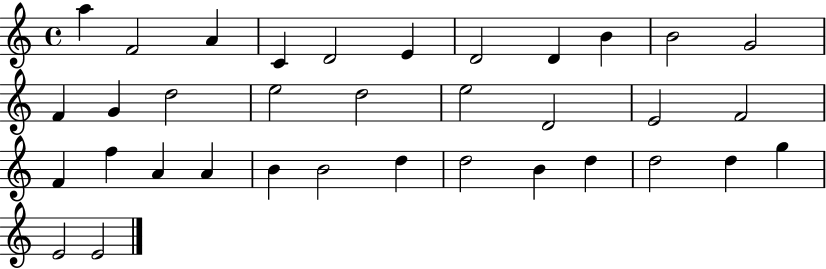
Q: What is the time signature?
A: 4/4